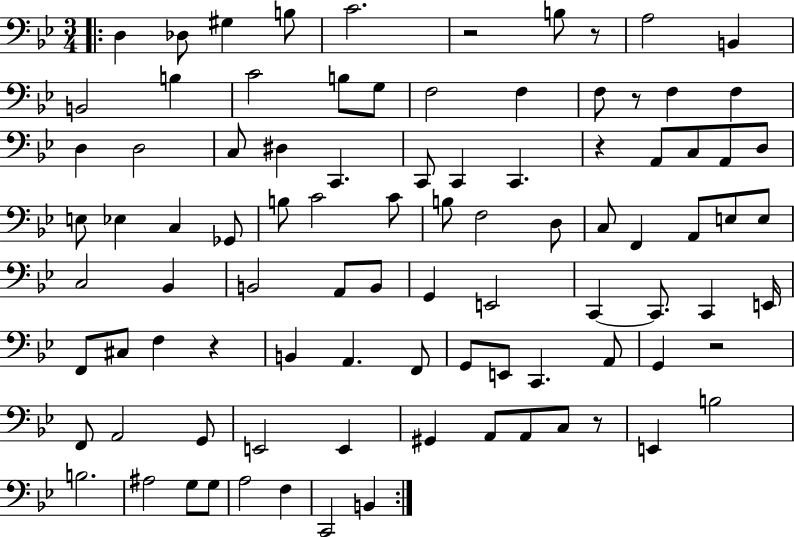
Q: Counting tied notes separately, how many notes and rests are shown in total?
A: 93